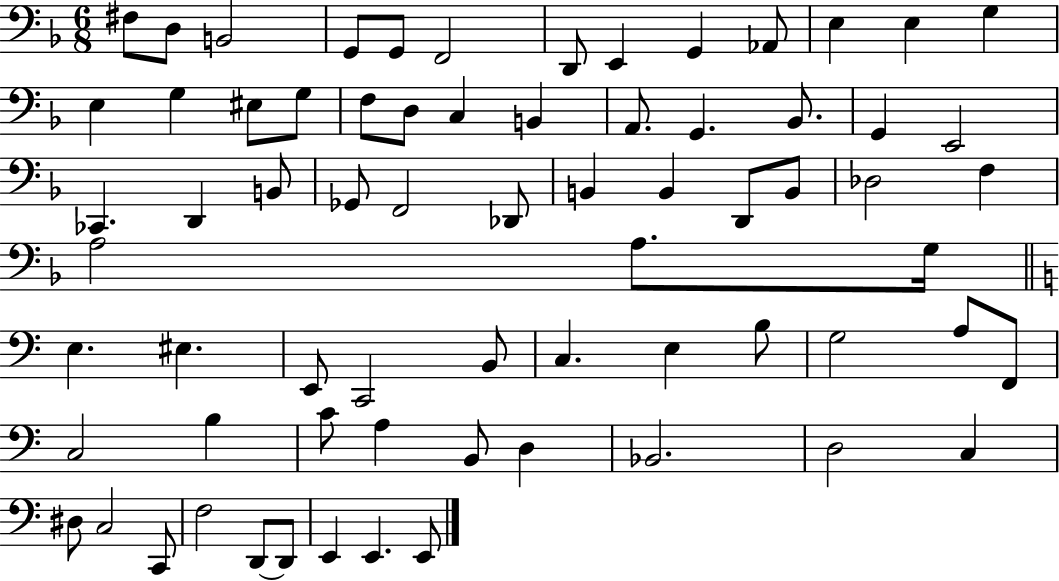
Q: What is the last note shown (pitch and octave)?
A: E2